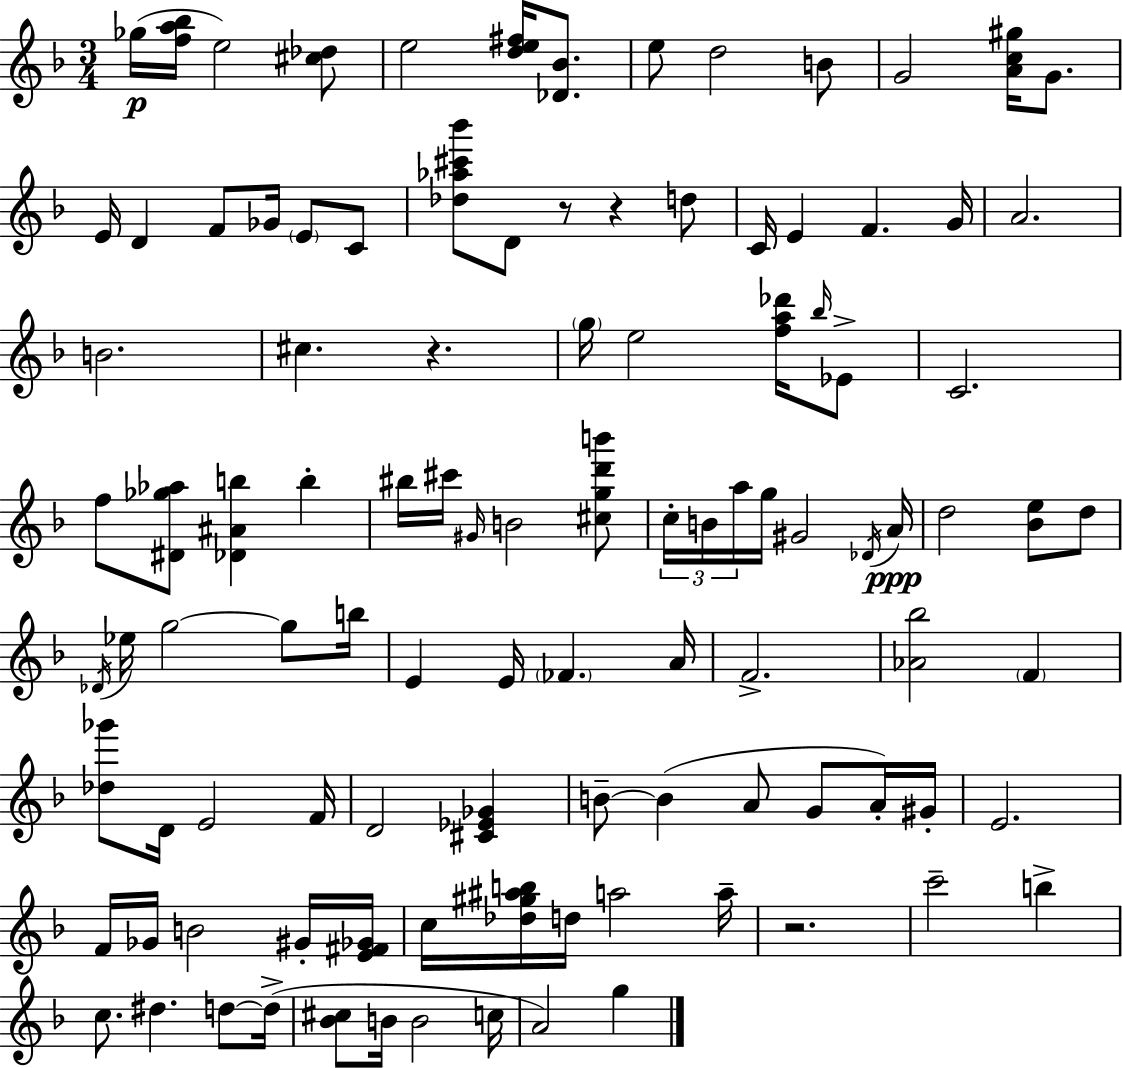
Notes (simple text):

Gb5/s [F5,A5,Bb5]/s E5/h [C#5,Db5]/e E5/h [D5,E5,F#5]/s [Db4,Bb4]/e. E5/e D5/h B4/e G4/h [A4,C5,G#5]/s G4/e. E4/s D4/q F4/e Gb4/s E4/e C4/e [Db5,Ab5,C#6,Bb6]/e D4/e R/e R/q D5/e C4/s E4/q F4/q. G4/s A4/h. B4/h. C#5/q. R/q. G5/s E5/h [F5,A5,Db6]/s {Bb5/s} Eb4/e C4/h. F5/e [D#4,Gb5,Ab5]/e [Db4,A#4,B5]/q B5/q B#5/s C#6/s {G#4/s} B4/h [C#5,G5,D6,B6]/e 3(C5/s B4/s A5/s) G5/s G#4/h {Db4/s} A4/s D5/h [Bb4,E5]/e D5/e {Db4/s} Eb5/s G5/h G5/e B5/s E4/q E4/s Fb4/q. A4/s F4/h. [Ab4,Bb5]/h F4/q [Db5,Gb6]/e D4/s E4/h F4/s D4/h [C#4,Eb4,Gb4]/q B4/e B4/q A4/e G4/e A4/s G#4/s E4/h. F4/s Gb4/s B4/h G#4/s [E4,F#4,Gb4]/s C5/s [Db5,G#5,A#5,B5]/s D5/s A5/h A5/s R/h. C6/h B5/q C5/e. D#5/q. D5/e D5/s [Bb4,C#5]/e B4/s B4/h C5/s A4/h G5/q